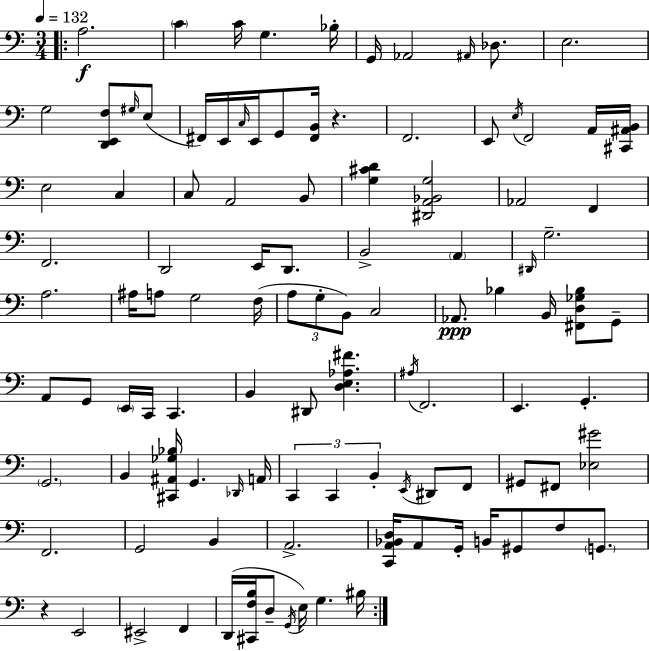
X:1
T:
M:3/4
L:1/8
Q:1/4=132
K:Am clef=bass
|: !f!A,6 | C2 C/2 G,3 ._B,/2 | G,,/2 _A,,4 {^A,,/2} _D,3/2 | E,6 |
G,4 [D,,E,,F,] {^G,/2} (E, | ^F,,/2) E,,/2 {C,/2} E,,/2 G,, [^F,,B,,]/2 z3 | F,,6 | E,, {/E,/2} F,,4 A,,/2 [^C,,^A,,B,,]/2 |
E,4 C,2 | C, A,,4 B,, | [G,^CD]2 [^D,,A,,_B,,G,]4 | _A,,4 F,,2 |
F,,6 | D,,4 E,,/2 D,,3/2 | !accent!B,,4 A,,2 | {^D,,/2} !tenuto!G,6 |
A,6 | ^A,/2 =A, G,4 (F,/2 | (3A, .G, B,,) C,4 | !ppp!_A,,3/2 _B,2 =B,,/2 [^F,,D,_G,_B,] !tenuto!=G,, |
A,, G,, E,,/2 C,,/2 C,,3 | B,,2 ^D,, [=D,E,_A,^F]3 | {/^A,/2} F,,6 | E,,3 .G,,3 |
G,,6 | B,,2 [^C,,^A,,_G,_B,]/2 =G,,3 {_D,,/2} =A,,/2 | (3C,,2 C,,2 .B,,2 {/E,,/2} ^D,, F,, | ^G,, ^F,, [_E,^G]4 |
F,,6 | G,,4 B,,2 | !accent!A,,6 | [C,,A,,_B,,D,]/2 A,, .G,,/2 =B,,/2 ^G,, F, =G,,3/2 |
z2 E,,4 | !accent!^E,,4 F,,2 | (D,,/2 [^C,,F,B,]/2 !tenuto!D, {/G,,/2} E,/2) G,3 ^B,/2 :|